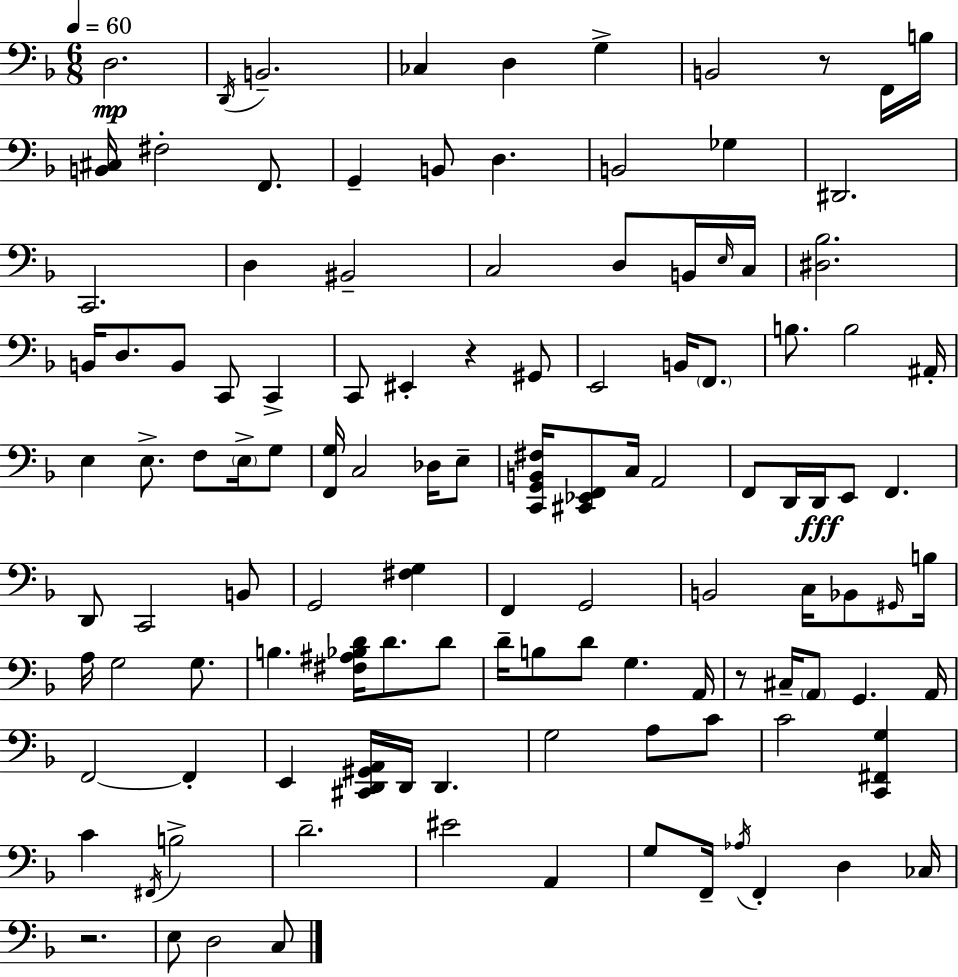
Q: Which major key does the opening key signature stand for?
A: F major